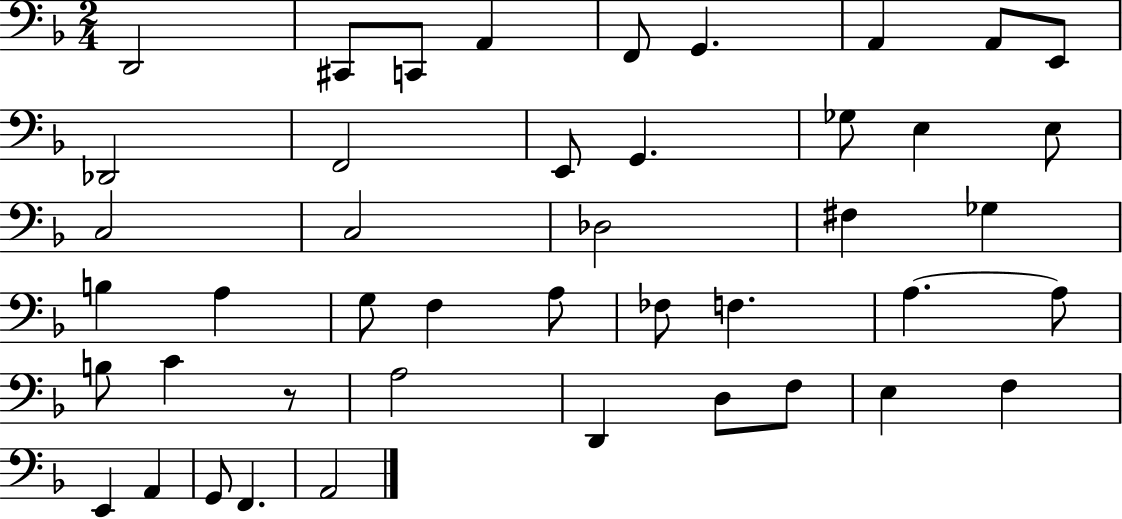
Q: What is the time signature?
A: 2/4